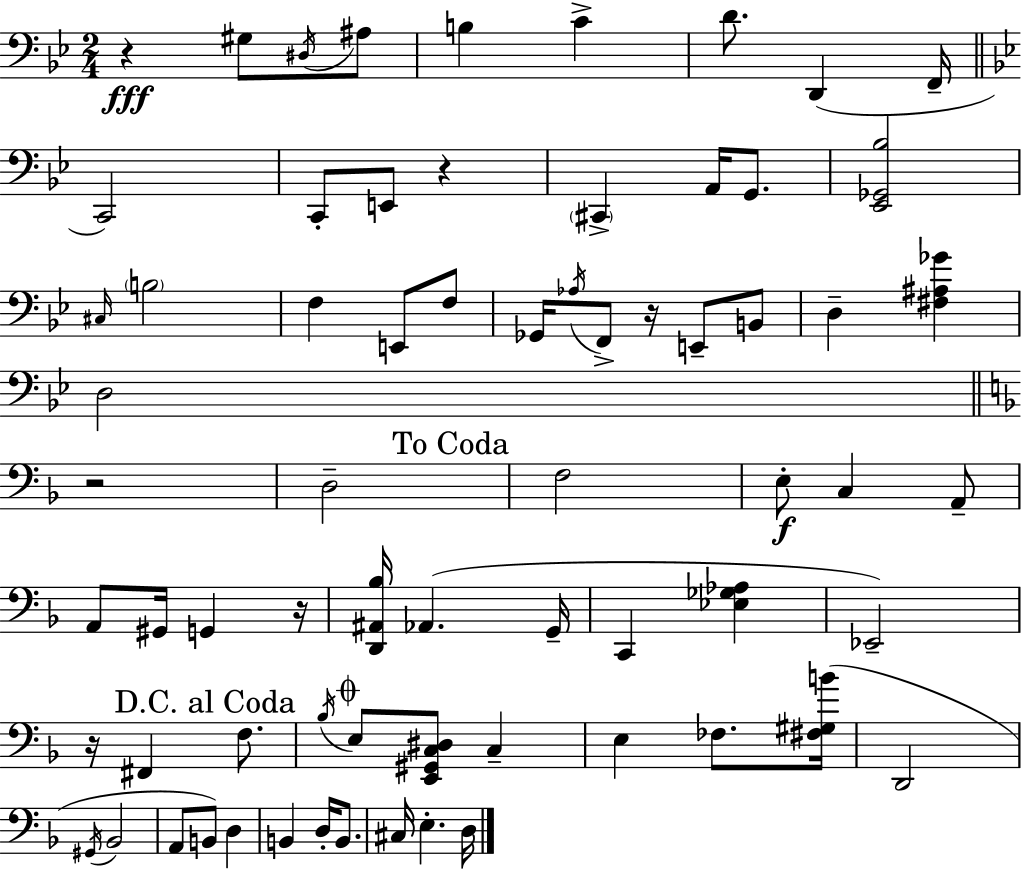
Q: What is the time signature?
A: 2/4